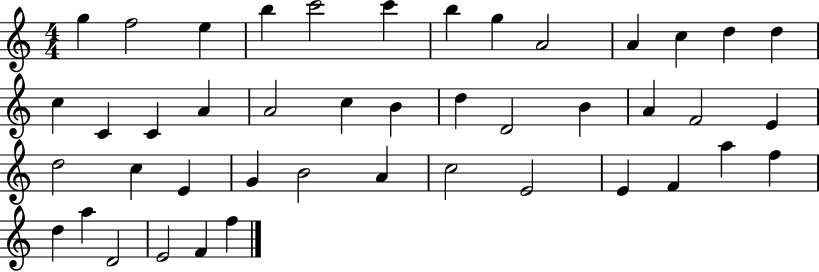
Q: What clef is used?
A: treble